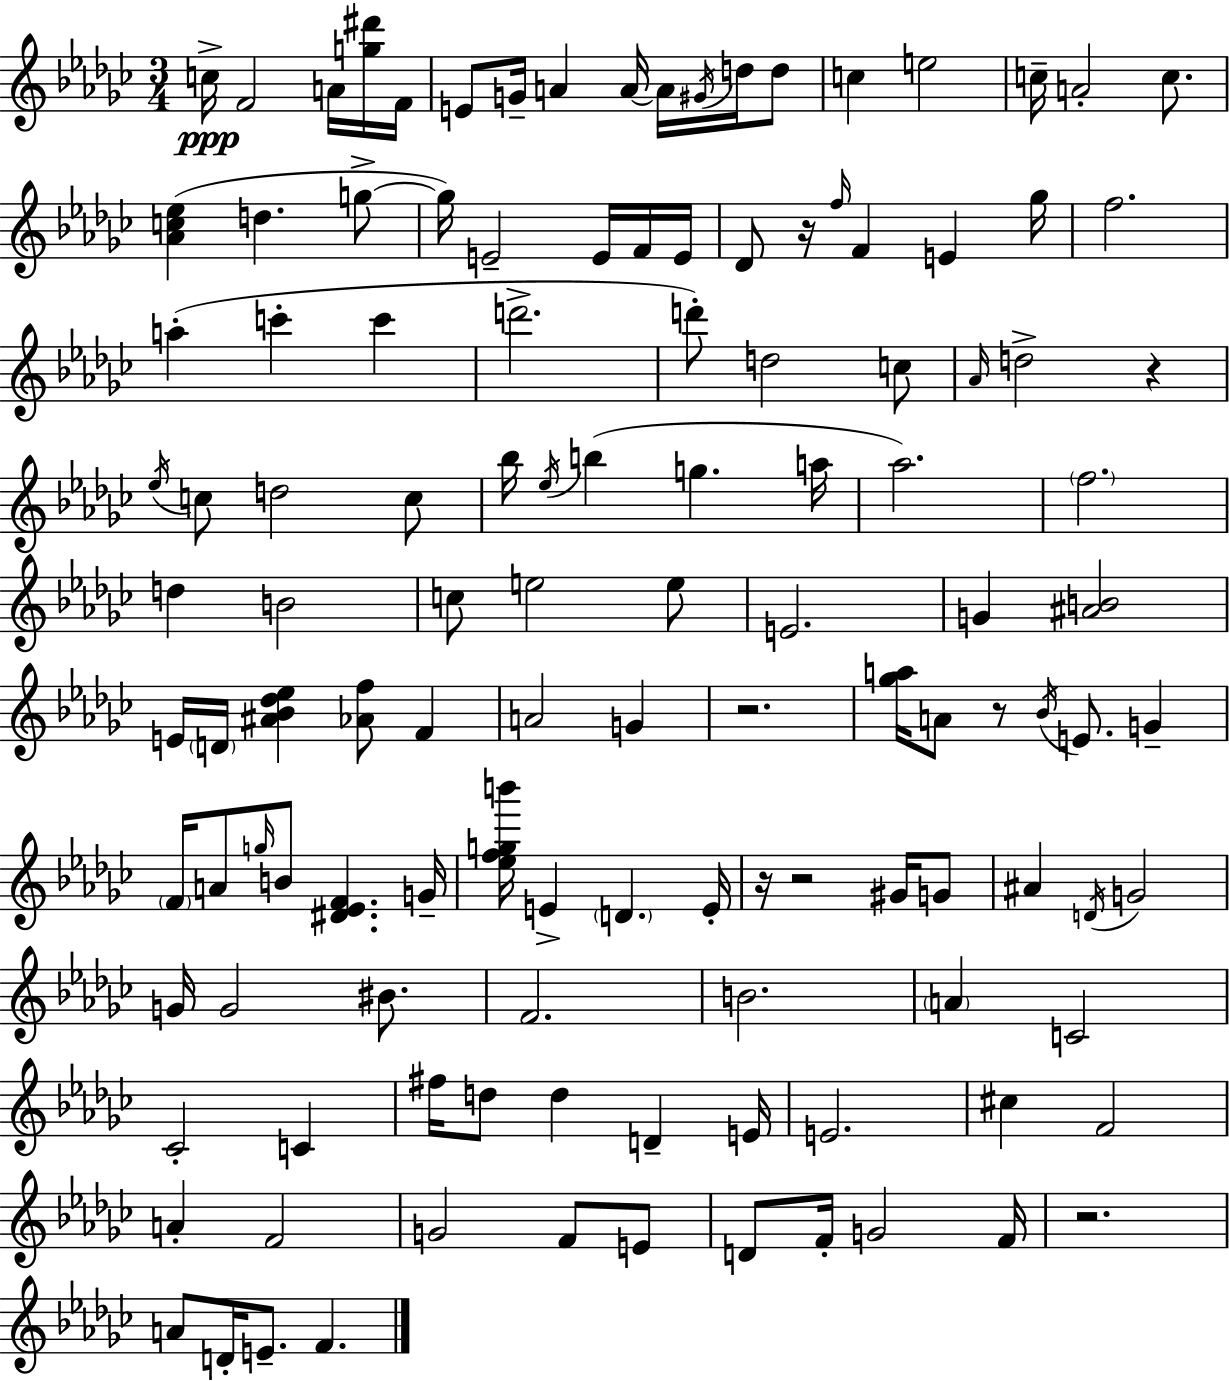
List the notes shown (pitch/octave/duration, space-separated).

C5/s F4/h A4/s [G5,D#6]/s F4/s E4/e G4/s A4/q A4/s A4/s {G#4/s} D5/s D5/e C5/q E5/h C5/s A4/h C5/e. [Ab4,C5,Eb5]/q D5/q. G5/e G5/s E4/h E4/s F4/s E4/s Db4/e R/s {F5/s} F4/q E4/q Gb5/s F5/h. A5/q C6/q C6/q D6/h. D6/e D5/h C5/e {Ab4/s} D5/h R/q {Eb5/s} C5/e D5/h C5/e Bb5/s {Eb5/s} B5/q G5/q. A5/s Ab5/h. F5/h. D5/q B4/h C5/e E5/h E5/e E4/h. G4/q [A#4,B4]/h E4/s D4/s [A#4,Bb4,Db5,Eb5]/q [Ab4,F5]/e F4/q A4/h G4/q R/h. [Gb5,A5]/s A4/e R/e {Bb4/s} E4/e. G4/q F4/s A4/e {G5/s} B4/e [D#4,Eb4,F4]/q. G4/s [Eb5,F5,G5,B6]/s E4/q D4/q. E4/s R/s R/h G#4/s G4/e A#4/q {D4/s} G4/h G4/s G4/h B#4/e. F4/h. B4/h. A4/q C4/h Cb4/h C4/q F#5/s D5/e D5/q D4/q E4/s E4/h. C#5/q F4/h A4/q F4/h G4/h F4/e E4/e D4/e F4/s G4/h F4/s R/h. A4/e D4/s E4/e. F4/q.